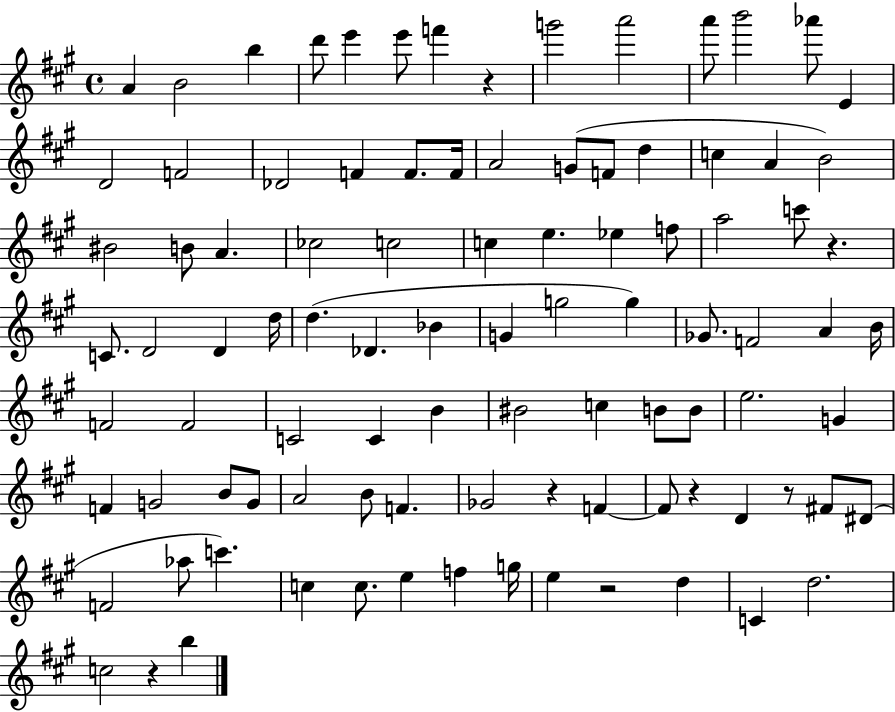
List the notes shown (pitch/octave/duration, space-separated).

A4/q B4/h B5/q D6/e E6/q E6/e F6/q R/q G6/h A6/h A6/e B6/h Ab6/e E4/q D4/h F4/h Db4/h F4/q F4/e. F4/s A4/h G4/e F4/e D5/q C5/q A4/q B4/h B#4/h B4/e A4/q. Cb5/h C5/h C5/q E5/q. Eb5/q F5/e A5/h C6/e R/q. C4/e. D4/h D4/q D5/s D5/q. Db4/q. Bb4/q G4/q G5/h G5/q Gb4/e. F4/h A4/q B4/s F4/h F4/h C4/h C4/q B4/q B#4/h C5/q B4/e B4/e E5/h. G4/q F4/q G4/h B4/e G4/e A4/h B4/e F4/q. Gb4/h R/q F4/q F4/e R/q D4/q R/e F#4/e D#4/e F4/h Ab5/e C6/q. C5/q C5/e. E5/q F5/q G5/s E5/q R/h D5/q C4/q D5/h. C5/h R/q B5/q